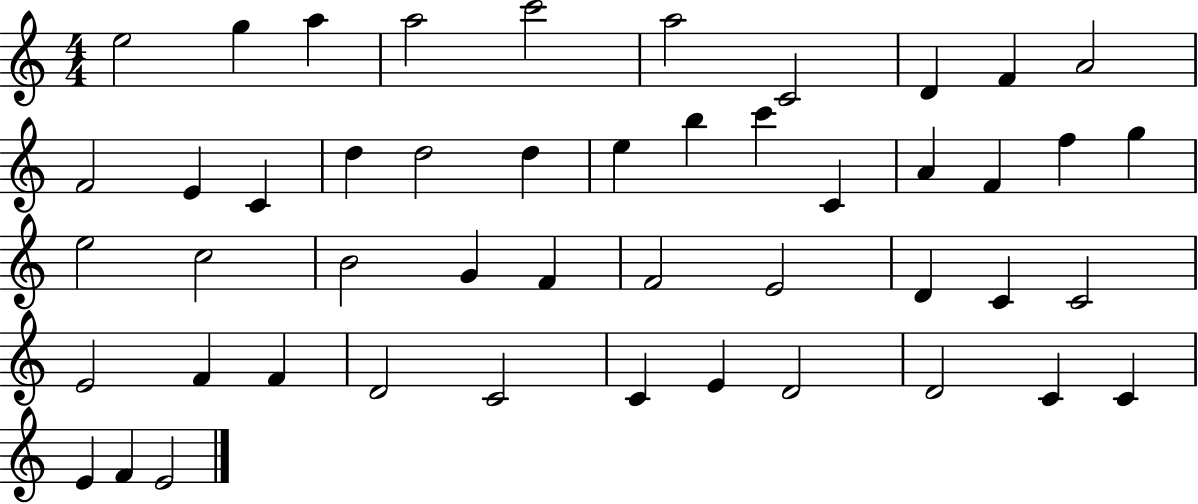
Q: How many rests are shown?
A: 0